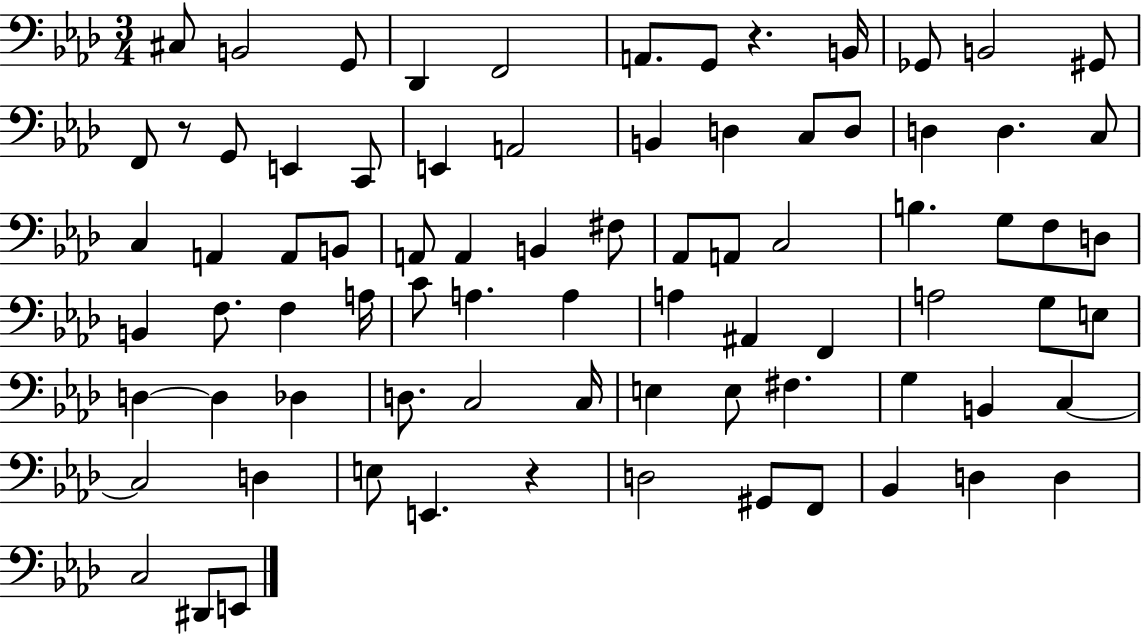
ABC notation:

X:1
T:
M:3/4
L:1/8
K:Ab clef=bass
^C, =B,,4 G,, | D,,2 F,,4 | =A,,3/2 G,, z3 =B,,/2 | _G,, =B,,4 ^G,, |
F,, z G,, =E,,2 C,, | =E,,2 =A,,4 | =B,,2 =D,2 C, =D, | =D,2 =D,3 C, |
C,2 =A,,2 =A,, =B,, | =A,, =A,,2 =B,,2 ^F, | A,, =A,, C,4 | =B,3 G, F, =D, |
=B,,2 F,3/2 F,2 =A,/2 | C =A,3 =A,2 | =A,2 ^A,,2 F,,2 | =A,4 G, =E, |
=D,2- =D,2 _D,2 | =D,3/2 C,4 C,/2 | =E,2 =E, ^F,3 | G,2 =B,,2 C,2- |
C,4 =D,2 | =E, =E,,3 z2 | =D,4 ^G,, F,, | B,,2 =D,2 =D,2 |
C,4 ^D,, =E,, |]